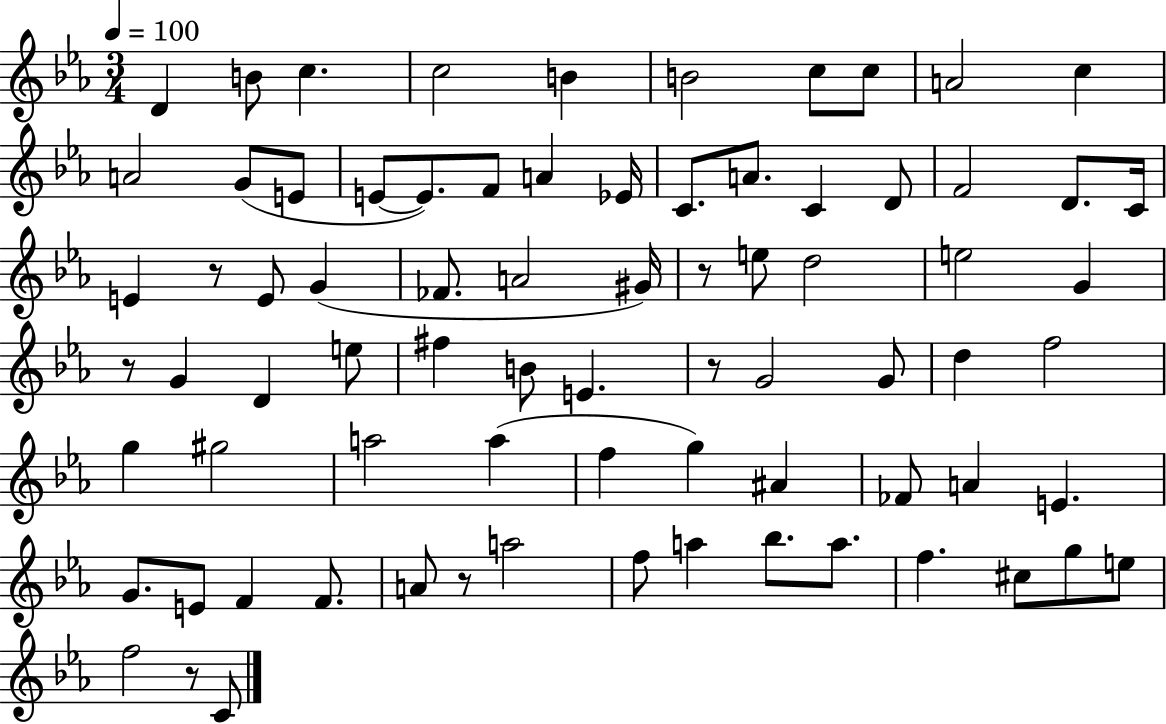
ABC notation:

X:1
T:
M:3/4
L:1/8
Q:1/4=100
K:Eb
D2 =B c3 | c4 =B2 | =B4 c c | =A4 c2 |
=A4 (G =E | =E- =E3/2) F =A2 _E/2 | C3/2 =A3/2 C2 D | F4 D3/2 C/2 |
=E2 z =E (G2 | _F3/2 =A4 ^G/2) | z =e d4 | =e4 G2 |
z G2 D2 =e | ^f2 =B =E3 | z G4 G | d2 f4 |
g2 ^g4 | =a4 (=a2 | f2 g2) ^A2 | _F =A2 =E3 |
G3/2 =E F2 F3/2 | =A z =a4 | f =a2 b3/2 =a3/2 | f3 ^c g =e |
f4 z C |]